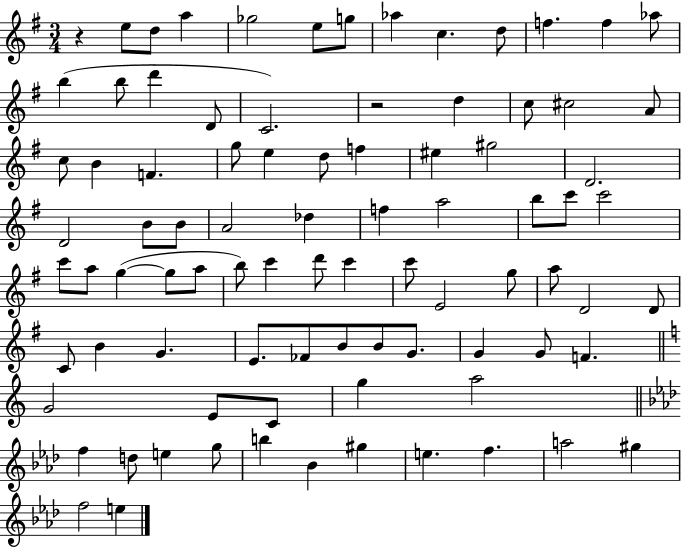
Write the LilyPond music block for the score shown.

{
  \clef treble
  \numericTimeSignature
  \time 3/4
  \key g \major
  r4 e''8 d''8 a''4 | ges''2 e''8 g''8 | aes''4 c''4. d''8 | f''4. f''4 aes''8 | \break b''4( b''8 d'''4 d'8 | c'2.) | r2 d''4 | c''8 cis''2 a'8 | \break c''8 b'4 f'4. | g''8 e''4 d''8 f''4 | eis''4 gis''2 | d'2. | \break d'2 b'8 b'8 | a'2 des''4 | f''4 a''2 | b''8 c'''8 c'''2 | \break c'''8 a''8 g''4~( g''8 a''8 | b''8) c'''4 d'''8 c'''4 | c'''8 e'2 g''8 | a''8 d'2 d'8 | \break c'8 b'4 g'4. | e'8. fes'8 b'8 b'8 g'8. | g'4 g'8 f'4. | \bar "||" \break \key c \major g'2 e'8 c'8 | g''4 a''2 | \bar "||" \break \key aes \major f''4 d''8 e''4 g''8 | b''4 bes'4 gis''4 | e''4. f''4. | a''2 gis''4 | \break f''2 e''4 | \bar "|."
}